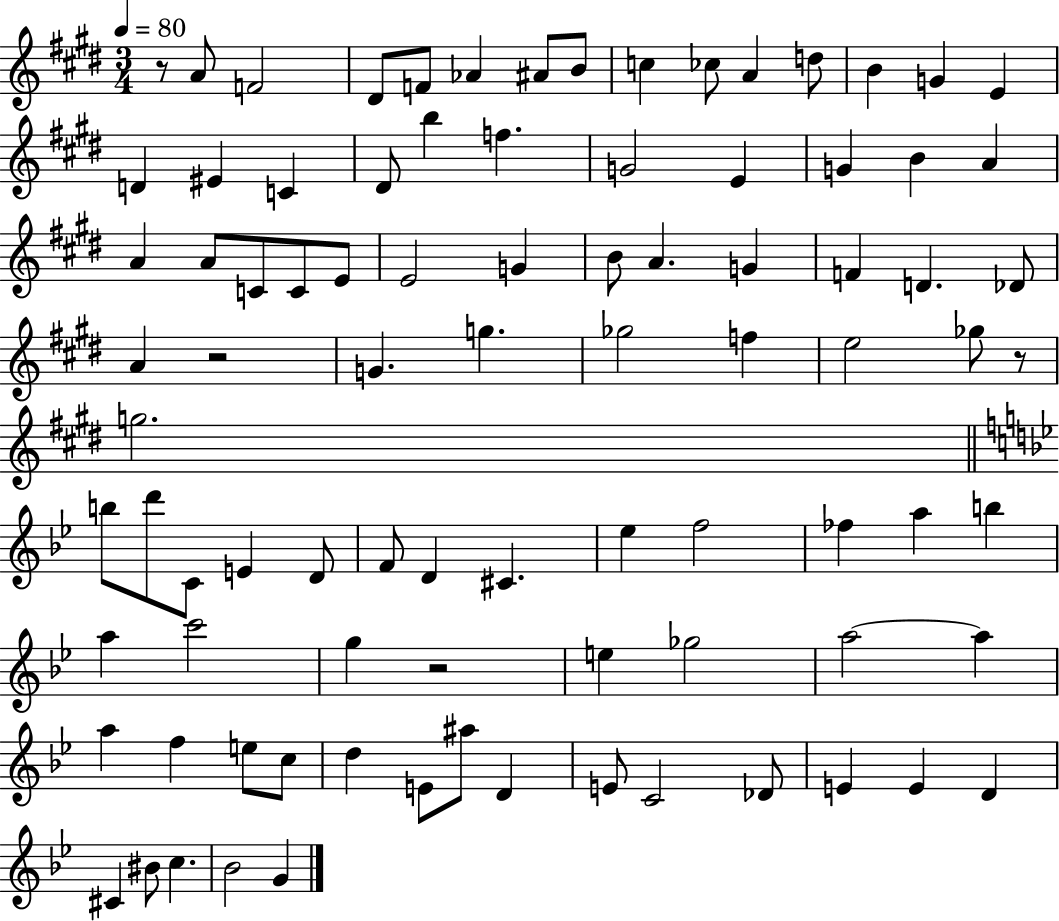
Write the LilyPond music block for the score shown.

{
  \clef treble
  \numericTimeSignature
  \time 3/4
  \key e \major
  \tempo 4 = 80
  r8 a'8 f'2 | dis'8 f'8 aes'4 ais'8 b'8 | c''4 ces''8 a'4 d''8 | b'4 g'4 e'4 | \break d'4 eis'4 c'4 | dis'8 b''4 f''4. | g'2 e'4 | g'4 b'4 a'4 | \break a'4 a'8 c'8 c'8 e'8 | e'2 g'4 | b'8 a'4. g'4 | f'4 d'4. des'8 | \break a'4 r2 | g'4. g''4. | ges''2 f''4 | e''2 ges''8 r8 | \break g''2. | \bar "||" \break \key g \minor b''8 d'''8 c'8 e'4 d'8 | f'8 d'4 cis'4. | ees''4 f''2 | fes''4 a''4 b''4 | \break a''4 c'''2 | g''4 r2 | e''4 ges''2 | a''2~ a''4 | \break a''4 f''4 e''8 c''8 | d''4 e'8 ais''8 d'4 | e'8 c'2 des'8 | e'4 e'4 d'4 | \break cis'4 bis'8 c''4. | bes'2 g'4 | \bar "|."
}